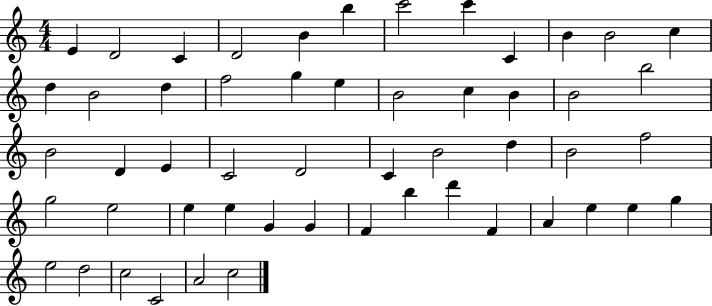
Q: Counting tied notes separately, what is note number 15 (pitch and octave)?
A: D5